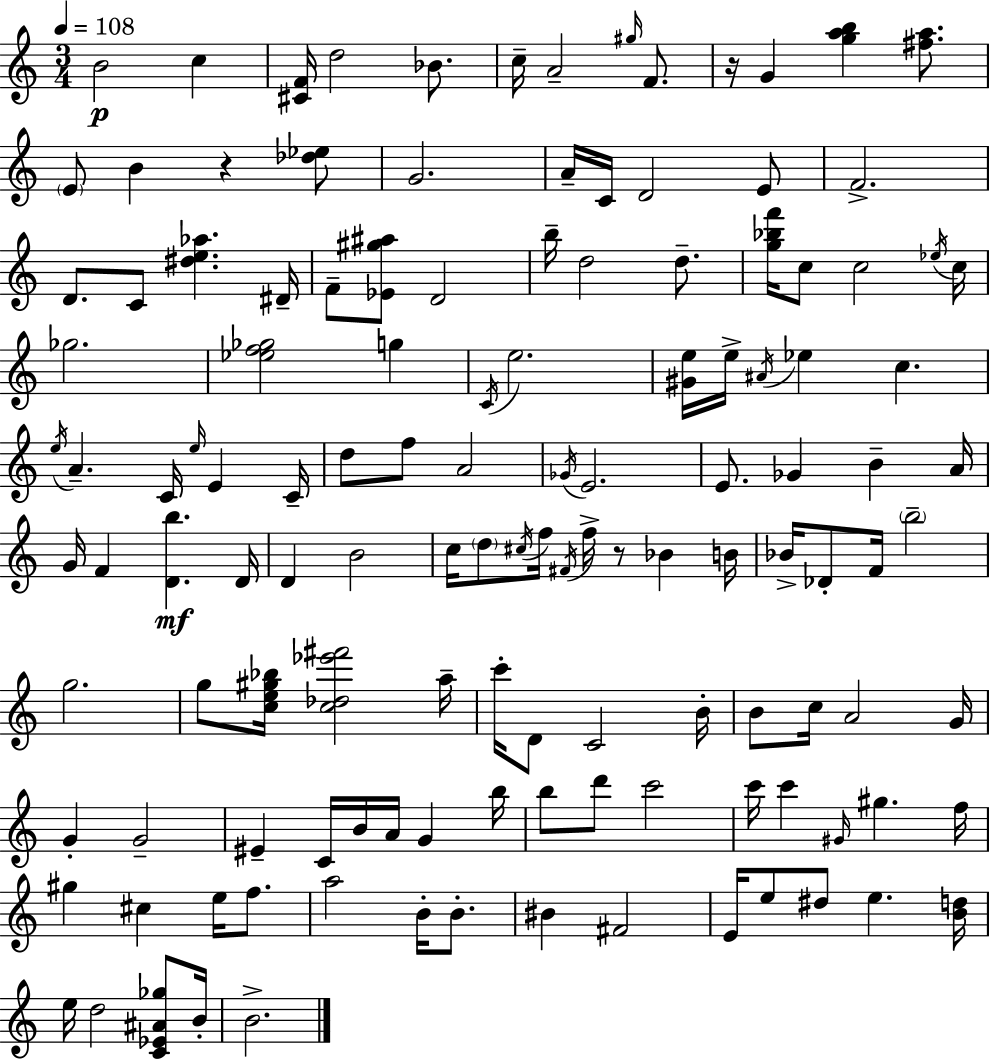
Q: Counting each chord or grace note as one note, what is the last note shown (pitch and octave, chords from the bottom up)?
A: B4